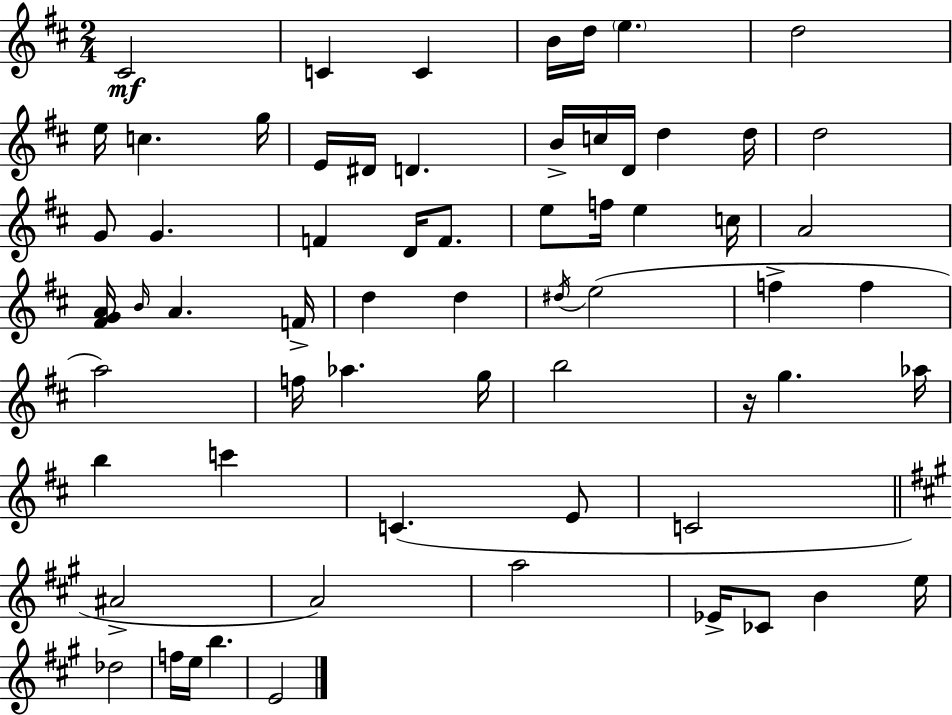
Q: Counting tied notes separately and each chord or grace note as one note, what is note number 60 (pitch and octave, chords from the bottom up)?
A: F5